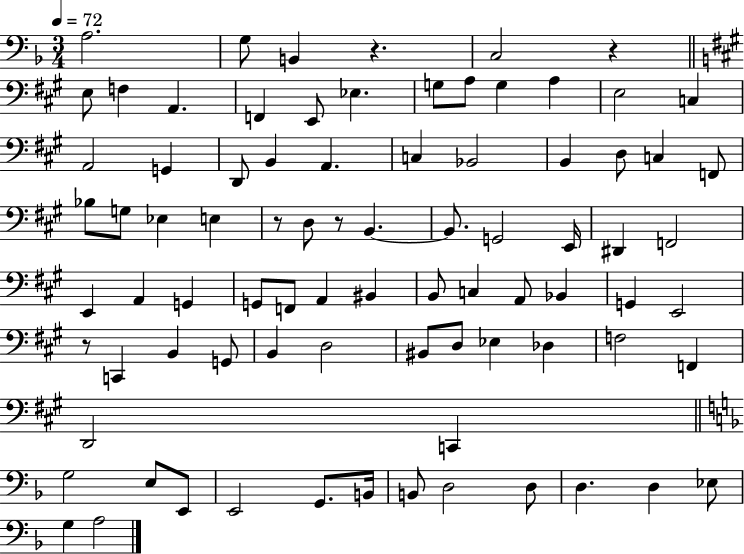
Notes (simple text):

A3/h. G3/e B2/q R/q. C3/h R/q E3/e F3/q A2/q. F2/q E2/e Eb3/q. G3/e A3/e G3/q A3/q E3/h C3/q A2/h G2/q D2/e B2/q A2/q. C3/q Bb2/h B2/q D3/e C3/q F2/e Bb3/e G3/e Eb3/q E3/q R/e D3/e R/e B2/q. B2/e. G2/h E2/s D#2/q F2/h E2/q A2/q G2/q G2/e F2/e A2/q B#2/q B2/e C3/q A2/e Bb2/q G2/q E2/h R/e C2/q B2/q G2/e B2/q D3/h B#2/e D3/e Eb3/q Db3/q F3/h F2/q D2/h C2/q G3/h E3/e E2/e E2/h G2/e. B2/s B2/e D3/h D3/e D3/q. D3/q Eb3/e G3/q A3/h